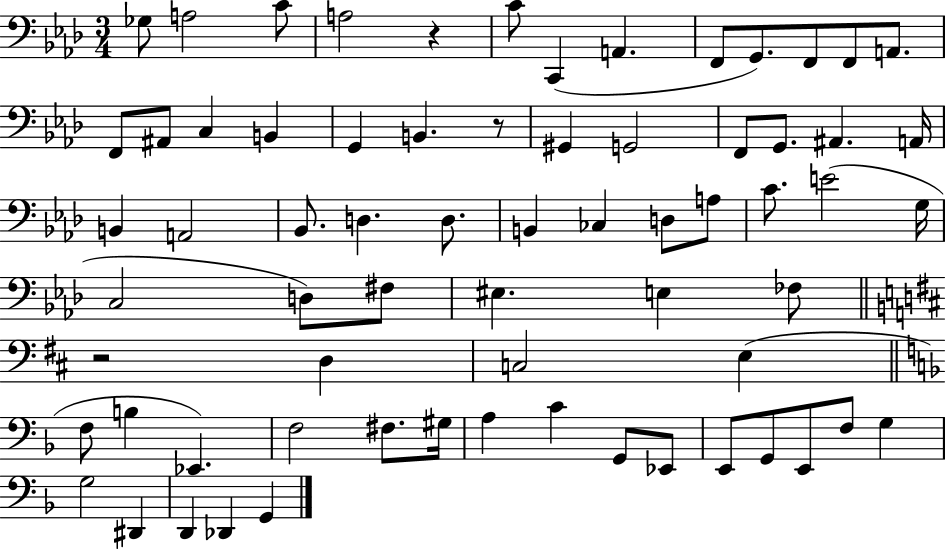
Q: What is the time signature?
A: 3/4